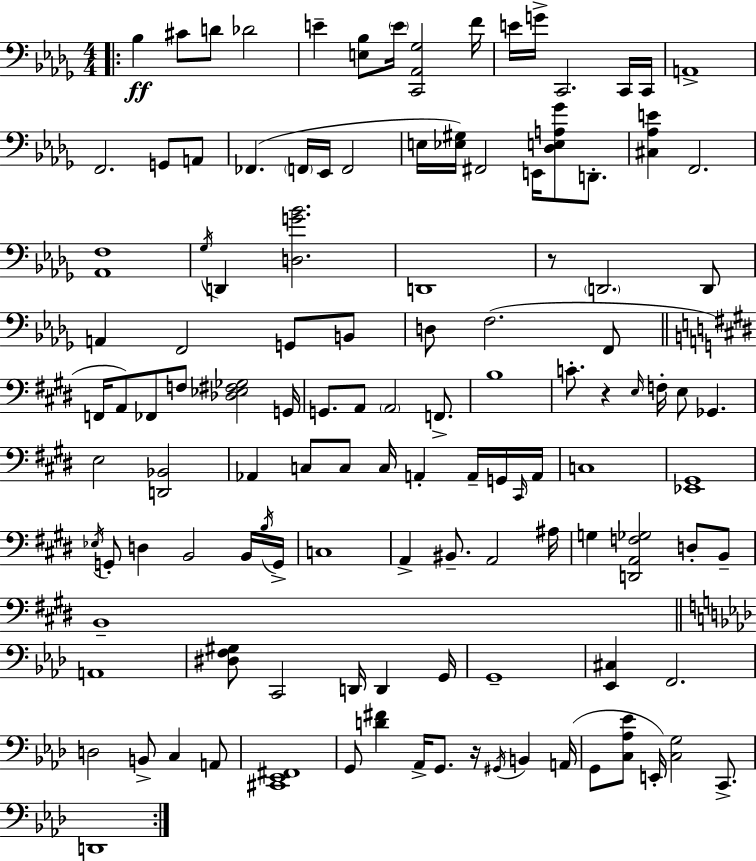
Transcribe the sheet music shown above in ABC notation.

X:1
T:
M:4/4
L:1/8
K:Bbm clef=bass
|: !ff!B,2 ^C =D _D4 | !tenuto!=E2 [=E,B,] =E/2 [C,,A,,G,]4 F/2 | =E/2 !accent!=G/2 C,,6 C,,/2 C,,/2 | !accent!=A,,8 |
F,,6 =G,, =A,, | (_F,,3 =F,,/2 E,,/2 =F,,4 | =E,/2 [_E,^G,]/2) ^F,,4 =E,,/2 [D,=E,=A,_G] .=D,,3/2 | [^C,A,=E]2 F,,6 |
[A,,F,]8 | {/G,/2} =D,,2 [=D,=GB]6 | =D,,8 | z =D,,6 =D,, |
=A,,2 F,,4 =G,, =B,, | =D, (F,6 F,, ||
K:E clef=bass
=F,,/2 A,,) _F,, =F, [_D,_E,^F,_G,]4 =G,,/2 | =G,,3/2 A,, A,,4 !accent!=F,,3/2 | B,8 | .=C3/2 z2 {E,/2} .=F,/2 E, _G,,3 |
E,4 [=D,,_B,,]4 | _A,,2 =C, =C, =C,/2 .=A,,2 !tenuto!=A,,/2 =G,,/2 {^C,,/2} =A,,/2 | =C,8 | [_E,,G,,]8 |
{/_E,/2} .=G,, =D,2 B,,4 B,,/2 {/B,/2} !accent!=G,,/2 | =C,8 | !accent!A,,2 !tenuto!^B,,3/2 A,,4 ^A,/2 | =G,2 [=D,,A,,=F,_G,]4 .=D, !tenuto!B,, |
!tenuto!B,,8 ||
K:Fm clef=bass
=A,,8 | [^D,F,^G,] C,,4 =D,,/2 =D,,2 =G,,/2 | !tenuto!G,,8 | [E,,^C,]2 F,,6 |
=D,4 !accent!=B,, C,2 =A,, | [^C,,E,,^F,,]8 | G,, [=D^F]2 !accent!A,,/2 G,,3/2 z/2 {/^G,,/2} =B,,2 (=A,,/2 | G,, [C,A,E] .=E,,/2) [C,G,]4 !accent!C,,3/2 |
=D,,8 :|